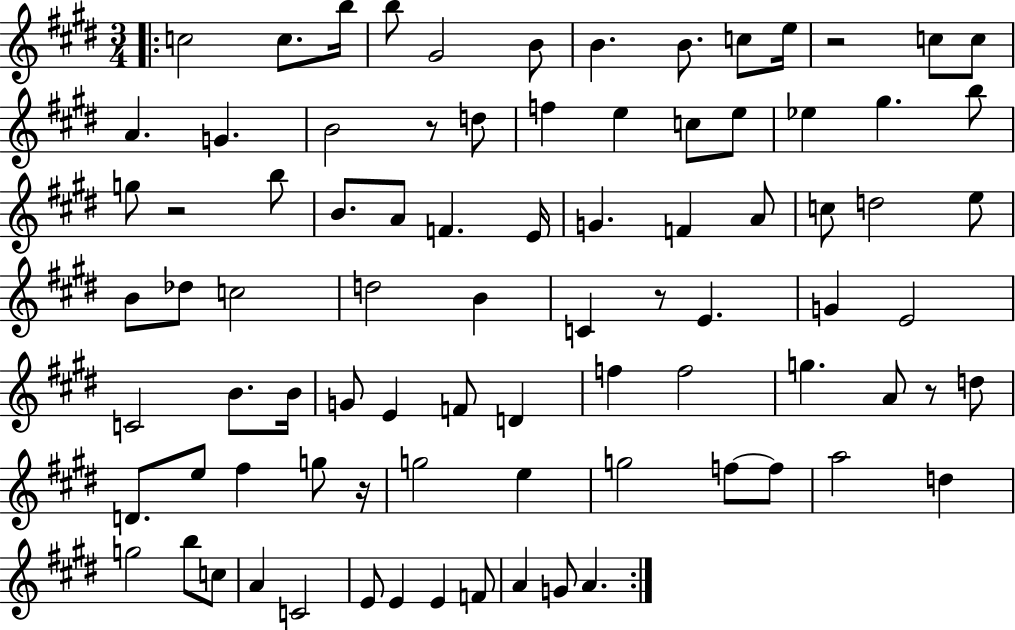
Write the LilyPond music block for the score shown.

{
  \clef treble
  \numericTimeSignature
  \time 3/4
  \key e \major
  \repeat volta 2 { \bar ".|:" c''2 c''8. b''16 | b''8 gis'2 b'8 | b'4. b'8. c''8 e''16 | r2 c''8 c''8 | \break a'4. g'4. | b'2 r8 d''8 | f''4 e''4 c''8 e''8 | ees''4 gis''4. b''8 | \break g''8 r2 b''8 | b'8. a'8 f'4. e'16 | g'4. f'4 a'8 | c''8 d''2 e''8 | \break b'8 des''8 c''2 | d''2 b'4 | c'4 r8 e'4. | g'4 e'2 | \break c'2 b'8. b'16 | g'8 e'4 f'8 d'4 | f''4 f''2 | g''4. a'8 r8 d''8 | \break d'8. e''8 fis''4 g''8 r16 | g''2 e''4 | g''2 f''8~ f''8 | a''2 d''4 | \break g''2 b''8 c''8 | a'4 c'2 | e'8 e'4 e'4 f'8 | a'4 g'8 a'4. | \break }
}